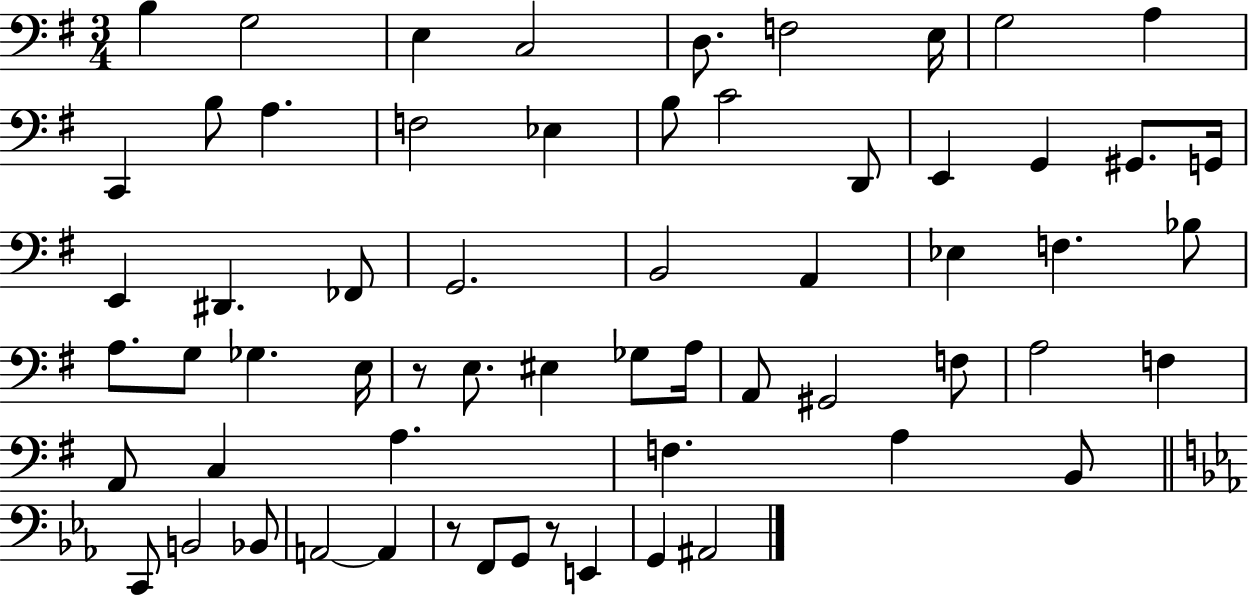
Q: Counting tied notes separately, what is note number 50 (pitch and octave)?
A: C2